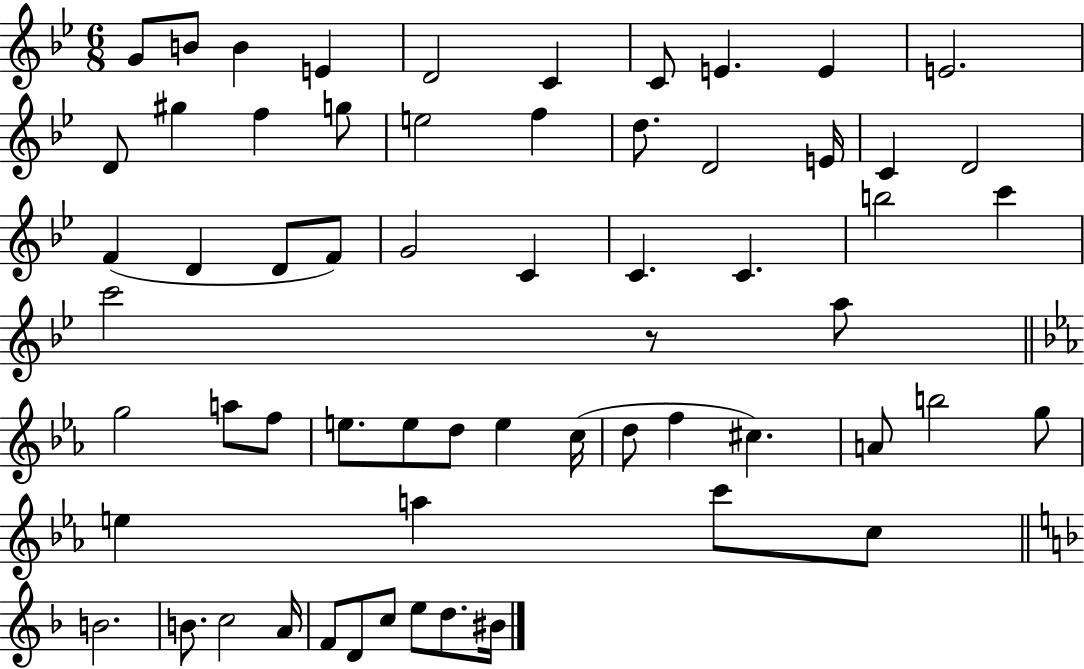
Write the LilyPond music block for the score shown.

{
  \clef treble
  \numericTimeSignature
  \time 6/8
  \key bes \major
  g'8 b'8 b'4 e'4 | d'2 c'4 | c'8 e'4. e'4 | e'2. | \break d'8 gis''4 f''4 g''8 | e''2 f''4 | d''8. d'2 e'16 | c'4 d'2 | \break f'4( d'4 d'8 f'8) | g'2 c'4 | c'4. c'4. | b''2 c'''4 | \break c'''2 r8 a''8 | \bar "||" \break \key ees \major g''2 a''8 f''8 | e''8. e''8 d''8 e''4 c''16( | d''8 f''4 cis''4.) | a'8 b''2 g''8 | \break e''4 a''4 c'''8 c''8 | \bar "||" \break \key f \major b'2. | b'8. c''2 a'16 | f'8 d'8 c''8 e''8 d''8. bis'16 | \bar "|."
}